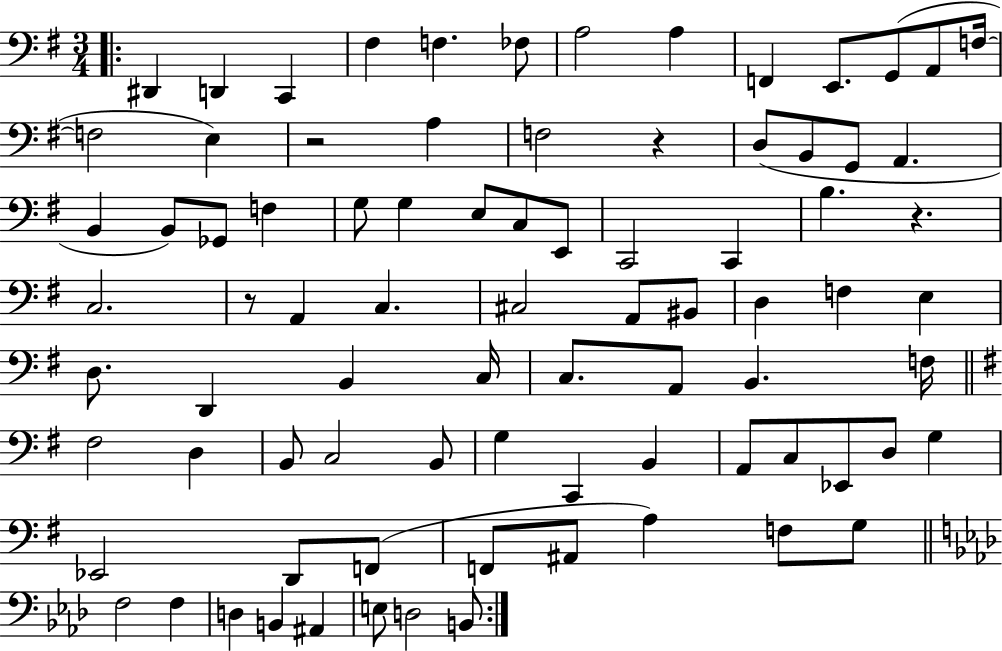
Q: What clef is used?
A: bass